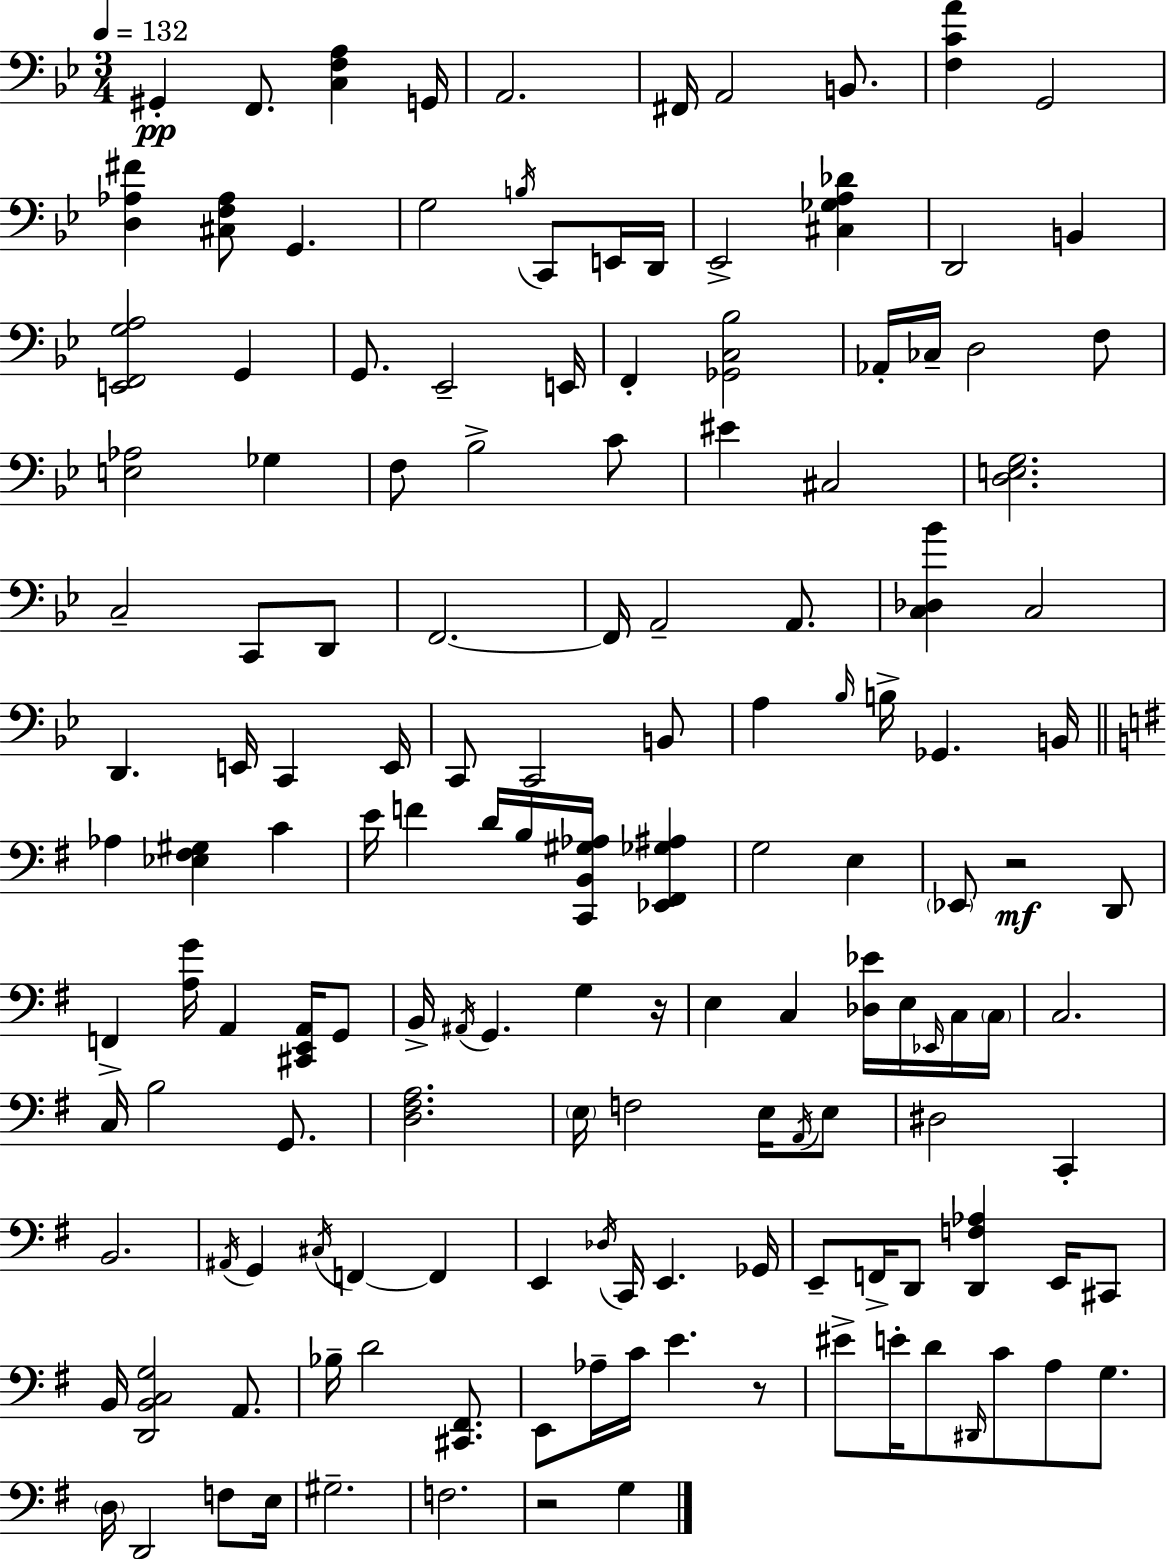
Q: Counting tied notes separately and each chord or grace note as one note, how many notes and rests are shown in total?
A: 148